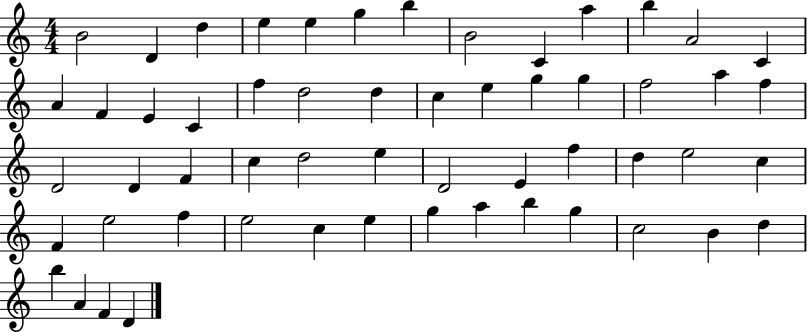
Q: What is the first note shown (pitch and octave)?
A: B4